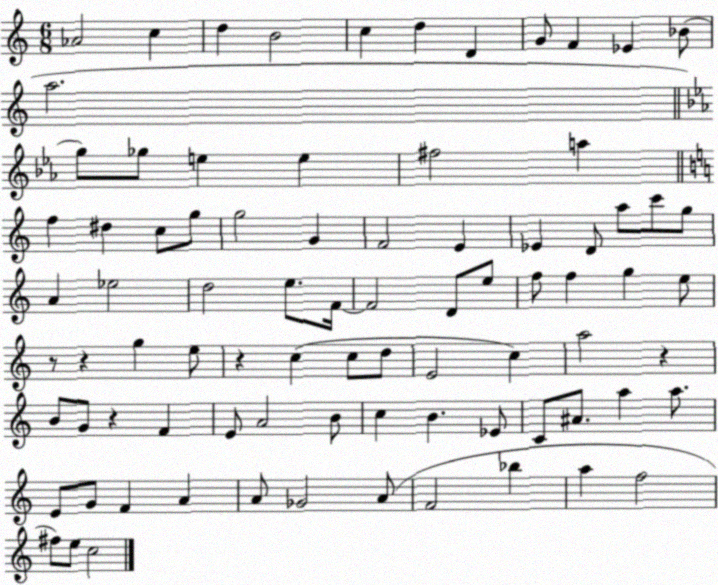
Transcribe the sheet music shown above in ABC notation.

X:1
T:
M:6/8
L:1/8
K:C
_A4 c2 | d2 B4 | c2 d2 D2 | G F2 _E2 (_B |
a6 ||
K:Eb
g) _g =e2 =e2 | ^f4 =a2 ||
K:Am
f2 ^d2 c g | g4 G2 | F4 E2 | _E2 D a c' g |
A2 _e4 | d4 e3/2 F/2- | F4 D e | f f2 g2 e |
z z2 g2 e | z2 (c2 c d | E4 c2) | a4 z2 |
B G z2 F2 | E A4 B | c2 B3 _E | C ^A3/2 =a2 =a3/2 |
E G F2 A2 | A _G4 (A | F4 _b2 | a2 f4 |
^f) e c4 |]